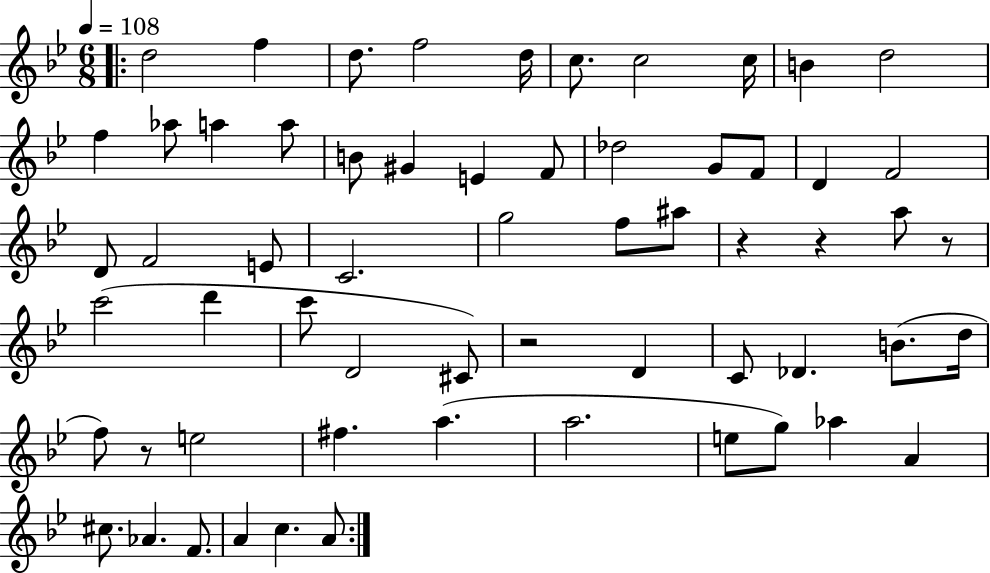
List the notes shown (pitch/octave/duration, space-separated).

D5/h F5/q D5/e. F5/h D5/s C5/e. C5/h C5/s B4/q D5/h F5/q Ab5/e A5/q A5/e B4/e G#4/q E4/q F4/e Db5/h G4/e F4/e D4/q F4/h D4/e F4/h E4/e C4/h. G5/h F5/e A#5/e R/q R/q A5/e R/e C6/h D6/q C6/e D4/h C#4/e R/h D4/q C4/e Db4/q. B4/e. D5/s F5/e R/e E5/h F#5/q. A5/q. A5/h. E5/e G5/e Ab5/q A4/q C#5/e. Ab4/q. F4/e. A4/q C5/q. A4/e